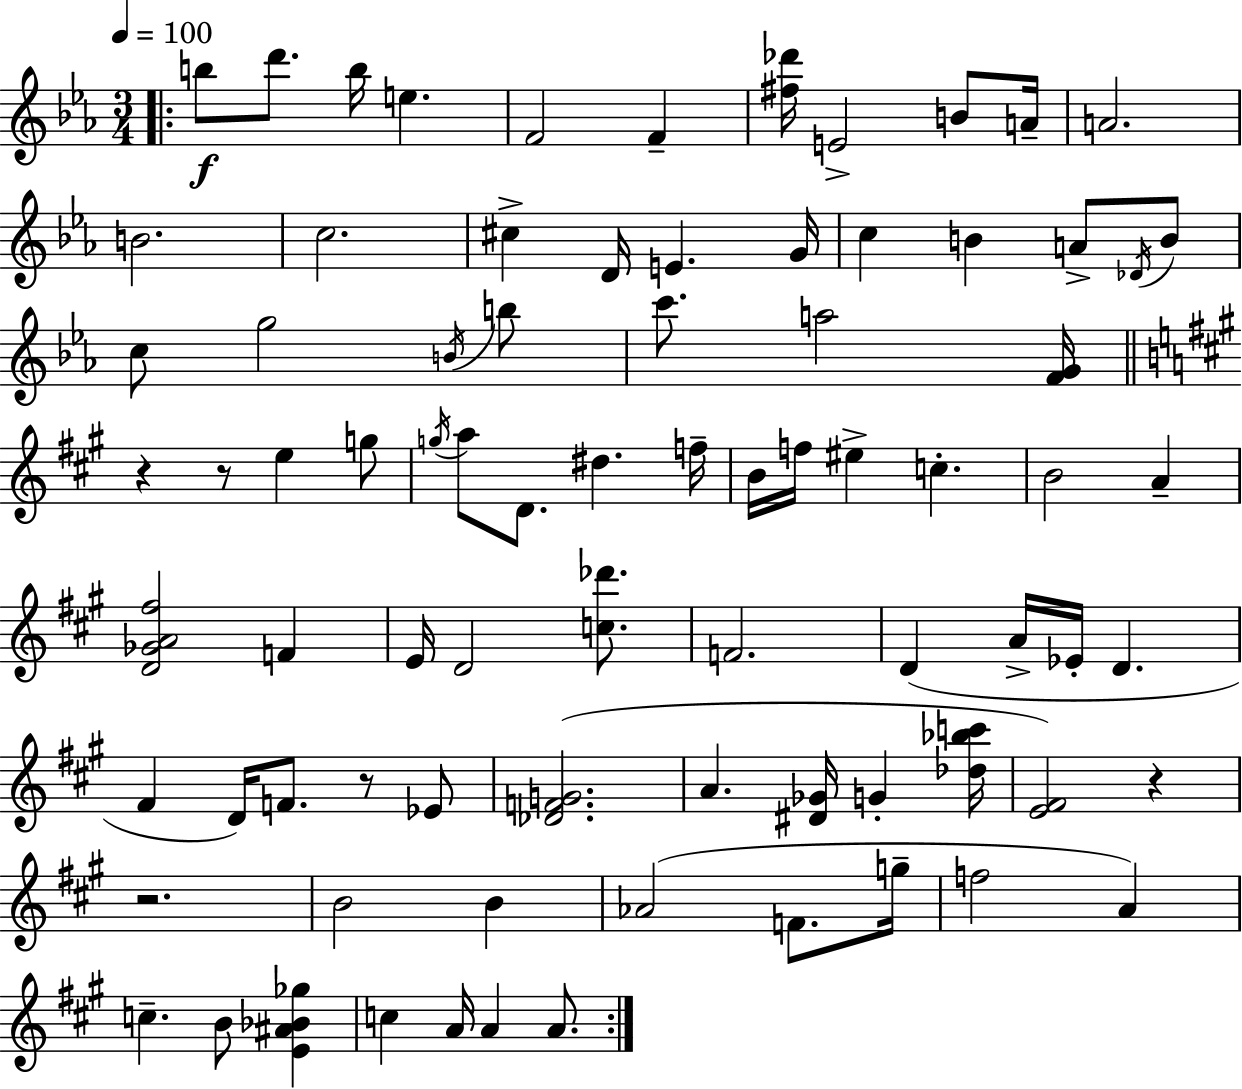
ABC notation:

X:1
T:
M:3/4
L:1/8
Q:1/4=100
K:Cm
|: !f!=b d'3/2 =b/2 =e3 | F4 !tenuto!F2 | [^f_d']/2 !accent!=E4 =B !tenuto!=A/2 | =A6 |
=B6 | c6 | !accent!^c2 D/2 =E3 G/2 | c2 =B2 !accent!=A {/_D/2} =B |
c g4 {/=B/2} =b | c'3/2 =a4 [FG]/2 ||
K:A
z2 z e2 =g | {/=g/2} a D3/2 ^d3 !tenuto!=f/2 | B/2 =f/2 !accent!^e2 .=c3 | B4 !tenuto!A2 |
[D_GAf]4 =F2 | E/2 D4 [=c_d']3/2 | =F6 | (D2 !accent!A/2 ._E/2 D3 |
F2 D/2) =F3/2 z _E | ([_D=F=G]6 | A3 [^D_G]/2 .=G2 [_d_b=c']/2 | [EF]4) z2 |
z6 | B4 B2 | (_A4 =F3/2 !tenuto!=g/2 | =f4 A2) |
!tenuto!=c3 B [E^A_B_g]2 | =c2 A/2 A2 A3/2 :|